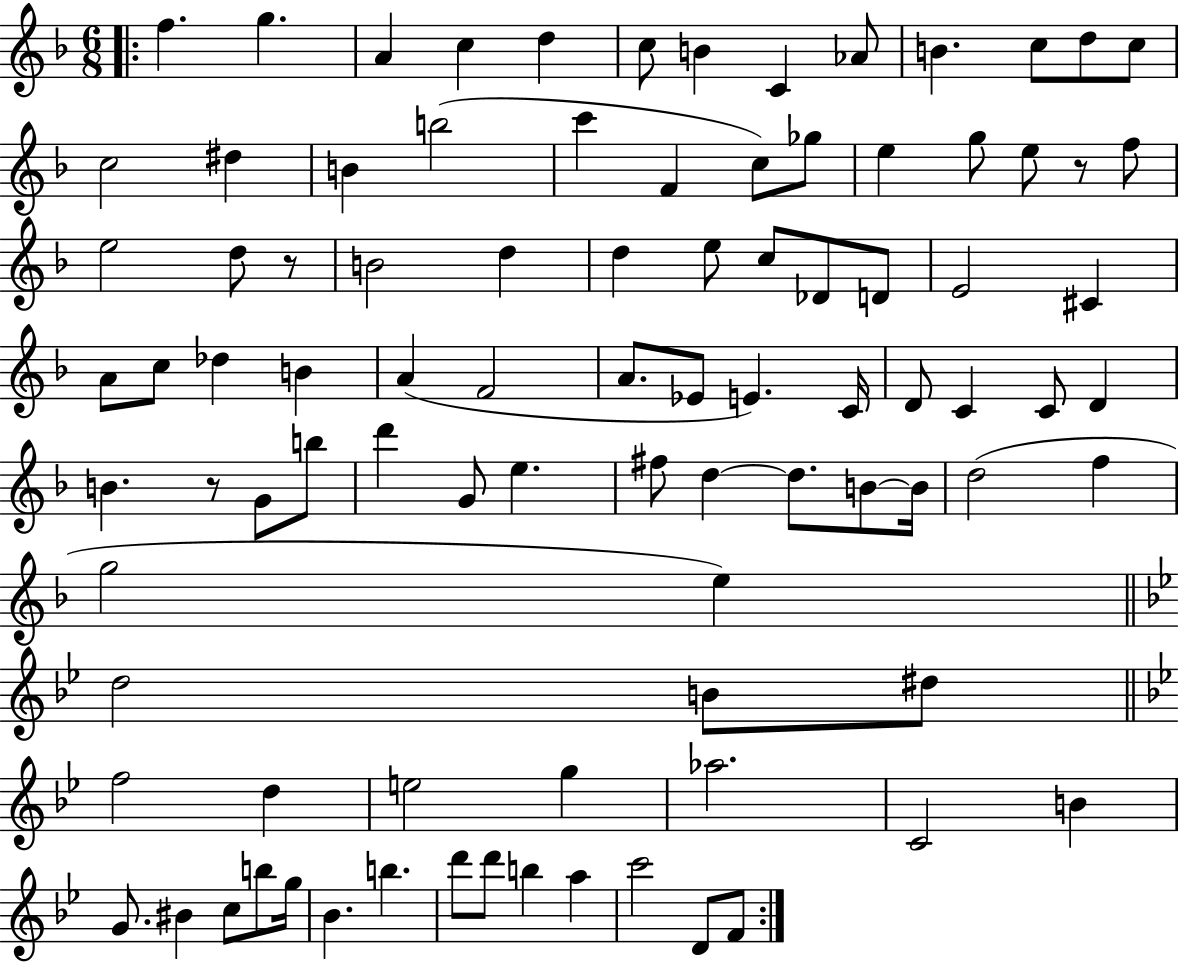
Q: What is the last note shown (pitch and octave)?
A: F4